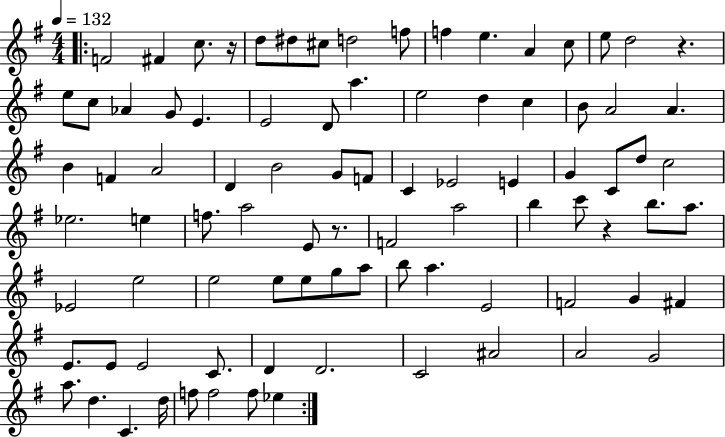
F4/h F#4/q C5/e. R/s D5/e D#5/e C#5/e D5/h F5/e F5/q E5/q. A4/q C5/e E5/e D5/h R/q. E5/e C5/e Ab4/q G4/e E4/q. E4/h D4/e A5/q. E5/h D5/q C5/q B4/e A4/h A4/q. B4/q F4/q A4/h D4/q B4/h G4/e F4/e C4/q Eb4/h E4/q G4/q C4/e D5/e C5/h Eb5/h. E5/q F5/e. A5/h E4/e R/e. F4/h A5/h B5/q C6/e R/q B5/e. A5/e. Eb4/h E5/h E5/h E5/e E5/e G5/e A5/e B5/e A5/q. E4/h F4/h G4/q F#4/q E4/e. E4/e E4/h C4/e. D4/q D4/h. C4/h A#4/h A4/h G4/h A5/e. D5/q. C4/q. D5/s F5/e F5/h F5/e Eb5/q